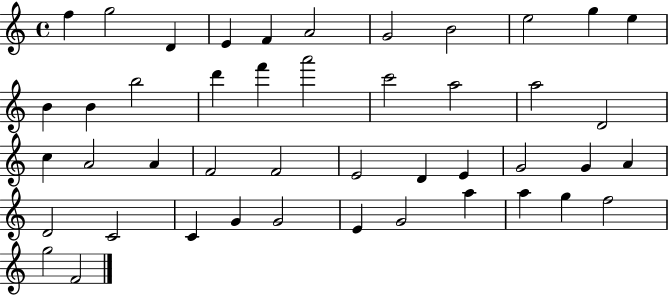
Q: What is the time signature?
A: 4/4